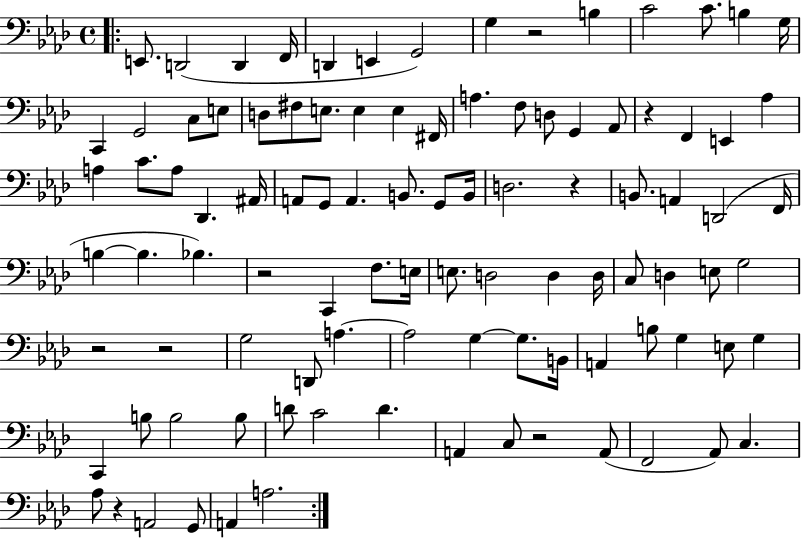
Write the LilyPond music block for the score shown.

{
  \clef bass
  \time 4/4
  \defaultTimeSignature
  \key aes \major
  \repeat volta 2 { \bar ".|:" e,8. d,2( d,4 f,16 | d,4 e,4 g,2) | g4 r2 b4 | c'2 c'8. b4 g16 | \break c,4 g,2 c8 e8 | d8 fis8 e8. e4 e4 fis,16 | a4. f8 d8 g,4 aes,8 | r4 f,4 e,4 aes4 | \break a4 c'8. a8 des,4. ais,16 | a,8 g,8 a,4. b,8. g,8 b,16 | d2. r4 | b,8. a,4 d,2( f,16 | \break b4~ b4. bes4.) | r2 c,4 f8. e16 | e8. d2 d4 d16 | c8 d4 e8 g2 | \break r2 r2 | g2 d,8 a4.~ | a2 g4~ g8. b,16 | a,4 b8 g4 e8 g4 | \break c,4 b8 b2 b8 | d'8 c'2 d'4. | a,4 c8 r2 a,8( | f,2 aes,8) c4. | \break aes8 r4 a,2 g,8 | a,4 a2. | }
}